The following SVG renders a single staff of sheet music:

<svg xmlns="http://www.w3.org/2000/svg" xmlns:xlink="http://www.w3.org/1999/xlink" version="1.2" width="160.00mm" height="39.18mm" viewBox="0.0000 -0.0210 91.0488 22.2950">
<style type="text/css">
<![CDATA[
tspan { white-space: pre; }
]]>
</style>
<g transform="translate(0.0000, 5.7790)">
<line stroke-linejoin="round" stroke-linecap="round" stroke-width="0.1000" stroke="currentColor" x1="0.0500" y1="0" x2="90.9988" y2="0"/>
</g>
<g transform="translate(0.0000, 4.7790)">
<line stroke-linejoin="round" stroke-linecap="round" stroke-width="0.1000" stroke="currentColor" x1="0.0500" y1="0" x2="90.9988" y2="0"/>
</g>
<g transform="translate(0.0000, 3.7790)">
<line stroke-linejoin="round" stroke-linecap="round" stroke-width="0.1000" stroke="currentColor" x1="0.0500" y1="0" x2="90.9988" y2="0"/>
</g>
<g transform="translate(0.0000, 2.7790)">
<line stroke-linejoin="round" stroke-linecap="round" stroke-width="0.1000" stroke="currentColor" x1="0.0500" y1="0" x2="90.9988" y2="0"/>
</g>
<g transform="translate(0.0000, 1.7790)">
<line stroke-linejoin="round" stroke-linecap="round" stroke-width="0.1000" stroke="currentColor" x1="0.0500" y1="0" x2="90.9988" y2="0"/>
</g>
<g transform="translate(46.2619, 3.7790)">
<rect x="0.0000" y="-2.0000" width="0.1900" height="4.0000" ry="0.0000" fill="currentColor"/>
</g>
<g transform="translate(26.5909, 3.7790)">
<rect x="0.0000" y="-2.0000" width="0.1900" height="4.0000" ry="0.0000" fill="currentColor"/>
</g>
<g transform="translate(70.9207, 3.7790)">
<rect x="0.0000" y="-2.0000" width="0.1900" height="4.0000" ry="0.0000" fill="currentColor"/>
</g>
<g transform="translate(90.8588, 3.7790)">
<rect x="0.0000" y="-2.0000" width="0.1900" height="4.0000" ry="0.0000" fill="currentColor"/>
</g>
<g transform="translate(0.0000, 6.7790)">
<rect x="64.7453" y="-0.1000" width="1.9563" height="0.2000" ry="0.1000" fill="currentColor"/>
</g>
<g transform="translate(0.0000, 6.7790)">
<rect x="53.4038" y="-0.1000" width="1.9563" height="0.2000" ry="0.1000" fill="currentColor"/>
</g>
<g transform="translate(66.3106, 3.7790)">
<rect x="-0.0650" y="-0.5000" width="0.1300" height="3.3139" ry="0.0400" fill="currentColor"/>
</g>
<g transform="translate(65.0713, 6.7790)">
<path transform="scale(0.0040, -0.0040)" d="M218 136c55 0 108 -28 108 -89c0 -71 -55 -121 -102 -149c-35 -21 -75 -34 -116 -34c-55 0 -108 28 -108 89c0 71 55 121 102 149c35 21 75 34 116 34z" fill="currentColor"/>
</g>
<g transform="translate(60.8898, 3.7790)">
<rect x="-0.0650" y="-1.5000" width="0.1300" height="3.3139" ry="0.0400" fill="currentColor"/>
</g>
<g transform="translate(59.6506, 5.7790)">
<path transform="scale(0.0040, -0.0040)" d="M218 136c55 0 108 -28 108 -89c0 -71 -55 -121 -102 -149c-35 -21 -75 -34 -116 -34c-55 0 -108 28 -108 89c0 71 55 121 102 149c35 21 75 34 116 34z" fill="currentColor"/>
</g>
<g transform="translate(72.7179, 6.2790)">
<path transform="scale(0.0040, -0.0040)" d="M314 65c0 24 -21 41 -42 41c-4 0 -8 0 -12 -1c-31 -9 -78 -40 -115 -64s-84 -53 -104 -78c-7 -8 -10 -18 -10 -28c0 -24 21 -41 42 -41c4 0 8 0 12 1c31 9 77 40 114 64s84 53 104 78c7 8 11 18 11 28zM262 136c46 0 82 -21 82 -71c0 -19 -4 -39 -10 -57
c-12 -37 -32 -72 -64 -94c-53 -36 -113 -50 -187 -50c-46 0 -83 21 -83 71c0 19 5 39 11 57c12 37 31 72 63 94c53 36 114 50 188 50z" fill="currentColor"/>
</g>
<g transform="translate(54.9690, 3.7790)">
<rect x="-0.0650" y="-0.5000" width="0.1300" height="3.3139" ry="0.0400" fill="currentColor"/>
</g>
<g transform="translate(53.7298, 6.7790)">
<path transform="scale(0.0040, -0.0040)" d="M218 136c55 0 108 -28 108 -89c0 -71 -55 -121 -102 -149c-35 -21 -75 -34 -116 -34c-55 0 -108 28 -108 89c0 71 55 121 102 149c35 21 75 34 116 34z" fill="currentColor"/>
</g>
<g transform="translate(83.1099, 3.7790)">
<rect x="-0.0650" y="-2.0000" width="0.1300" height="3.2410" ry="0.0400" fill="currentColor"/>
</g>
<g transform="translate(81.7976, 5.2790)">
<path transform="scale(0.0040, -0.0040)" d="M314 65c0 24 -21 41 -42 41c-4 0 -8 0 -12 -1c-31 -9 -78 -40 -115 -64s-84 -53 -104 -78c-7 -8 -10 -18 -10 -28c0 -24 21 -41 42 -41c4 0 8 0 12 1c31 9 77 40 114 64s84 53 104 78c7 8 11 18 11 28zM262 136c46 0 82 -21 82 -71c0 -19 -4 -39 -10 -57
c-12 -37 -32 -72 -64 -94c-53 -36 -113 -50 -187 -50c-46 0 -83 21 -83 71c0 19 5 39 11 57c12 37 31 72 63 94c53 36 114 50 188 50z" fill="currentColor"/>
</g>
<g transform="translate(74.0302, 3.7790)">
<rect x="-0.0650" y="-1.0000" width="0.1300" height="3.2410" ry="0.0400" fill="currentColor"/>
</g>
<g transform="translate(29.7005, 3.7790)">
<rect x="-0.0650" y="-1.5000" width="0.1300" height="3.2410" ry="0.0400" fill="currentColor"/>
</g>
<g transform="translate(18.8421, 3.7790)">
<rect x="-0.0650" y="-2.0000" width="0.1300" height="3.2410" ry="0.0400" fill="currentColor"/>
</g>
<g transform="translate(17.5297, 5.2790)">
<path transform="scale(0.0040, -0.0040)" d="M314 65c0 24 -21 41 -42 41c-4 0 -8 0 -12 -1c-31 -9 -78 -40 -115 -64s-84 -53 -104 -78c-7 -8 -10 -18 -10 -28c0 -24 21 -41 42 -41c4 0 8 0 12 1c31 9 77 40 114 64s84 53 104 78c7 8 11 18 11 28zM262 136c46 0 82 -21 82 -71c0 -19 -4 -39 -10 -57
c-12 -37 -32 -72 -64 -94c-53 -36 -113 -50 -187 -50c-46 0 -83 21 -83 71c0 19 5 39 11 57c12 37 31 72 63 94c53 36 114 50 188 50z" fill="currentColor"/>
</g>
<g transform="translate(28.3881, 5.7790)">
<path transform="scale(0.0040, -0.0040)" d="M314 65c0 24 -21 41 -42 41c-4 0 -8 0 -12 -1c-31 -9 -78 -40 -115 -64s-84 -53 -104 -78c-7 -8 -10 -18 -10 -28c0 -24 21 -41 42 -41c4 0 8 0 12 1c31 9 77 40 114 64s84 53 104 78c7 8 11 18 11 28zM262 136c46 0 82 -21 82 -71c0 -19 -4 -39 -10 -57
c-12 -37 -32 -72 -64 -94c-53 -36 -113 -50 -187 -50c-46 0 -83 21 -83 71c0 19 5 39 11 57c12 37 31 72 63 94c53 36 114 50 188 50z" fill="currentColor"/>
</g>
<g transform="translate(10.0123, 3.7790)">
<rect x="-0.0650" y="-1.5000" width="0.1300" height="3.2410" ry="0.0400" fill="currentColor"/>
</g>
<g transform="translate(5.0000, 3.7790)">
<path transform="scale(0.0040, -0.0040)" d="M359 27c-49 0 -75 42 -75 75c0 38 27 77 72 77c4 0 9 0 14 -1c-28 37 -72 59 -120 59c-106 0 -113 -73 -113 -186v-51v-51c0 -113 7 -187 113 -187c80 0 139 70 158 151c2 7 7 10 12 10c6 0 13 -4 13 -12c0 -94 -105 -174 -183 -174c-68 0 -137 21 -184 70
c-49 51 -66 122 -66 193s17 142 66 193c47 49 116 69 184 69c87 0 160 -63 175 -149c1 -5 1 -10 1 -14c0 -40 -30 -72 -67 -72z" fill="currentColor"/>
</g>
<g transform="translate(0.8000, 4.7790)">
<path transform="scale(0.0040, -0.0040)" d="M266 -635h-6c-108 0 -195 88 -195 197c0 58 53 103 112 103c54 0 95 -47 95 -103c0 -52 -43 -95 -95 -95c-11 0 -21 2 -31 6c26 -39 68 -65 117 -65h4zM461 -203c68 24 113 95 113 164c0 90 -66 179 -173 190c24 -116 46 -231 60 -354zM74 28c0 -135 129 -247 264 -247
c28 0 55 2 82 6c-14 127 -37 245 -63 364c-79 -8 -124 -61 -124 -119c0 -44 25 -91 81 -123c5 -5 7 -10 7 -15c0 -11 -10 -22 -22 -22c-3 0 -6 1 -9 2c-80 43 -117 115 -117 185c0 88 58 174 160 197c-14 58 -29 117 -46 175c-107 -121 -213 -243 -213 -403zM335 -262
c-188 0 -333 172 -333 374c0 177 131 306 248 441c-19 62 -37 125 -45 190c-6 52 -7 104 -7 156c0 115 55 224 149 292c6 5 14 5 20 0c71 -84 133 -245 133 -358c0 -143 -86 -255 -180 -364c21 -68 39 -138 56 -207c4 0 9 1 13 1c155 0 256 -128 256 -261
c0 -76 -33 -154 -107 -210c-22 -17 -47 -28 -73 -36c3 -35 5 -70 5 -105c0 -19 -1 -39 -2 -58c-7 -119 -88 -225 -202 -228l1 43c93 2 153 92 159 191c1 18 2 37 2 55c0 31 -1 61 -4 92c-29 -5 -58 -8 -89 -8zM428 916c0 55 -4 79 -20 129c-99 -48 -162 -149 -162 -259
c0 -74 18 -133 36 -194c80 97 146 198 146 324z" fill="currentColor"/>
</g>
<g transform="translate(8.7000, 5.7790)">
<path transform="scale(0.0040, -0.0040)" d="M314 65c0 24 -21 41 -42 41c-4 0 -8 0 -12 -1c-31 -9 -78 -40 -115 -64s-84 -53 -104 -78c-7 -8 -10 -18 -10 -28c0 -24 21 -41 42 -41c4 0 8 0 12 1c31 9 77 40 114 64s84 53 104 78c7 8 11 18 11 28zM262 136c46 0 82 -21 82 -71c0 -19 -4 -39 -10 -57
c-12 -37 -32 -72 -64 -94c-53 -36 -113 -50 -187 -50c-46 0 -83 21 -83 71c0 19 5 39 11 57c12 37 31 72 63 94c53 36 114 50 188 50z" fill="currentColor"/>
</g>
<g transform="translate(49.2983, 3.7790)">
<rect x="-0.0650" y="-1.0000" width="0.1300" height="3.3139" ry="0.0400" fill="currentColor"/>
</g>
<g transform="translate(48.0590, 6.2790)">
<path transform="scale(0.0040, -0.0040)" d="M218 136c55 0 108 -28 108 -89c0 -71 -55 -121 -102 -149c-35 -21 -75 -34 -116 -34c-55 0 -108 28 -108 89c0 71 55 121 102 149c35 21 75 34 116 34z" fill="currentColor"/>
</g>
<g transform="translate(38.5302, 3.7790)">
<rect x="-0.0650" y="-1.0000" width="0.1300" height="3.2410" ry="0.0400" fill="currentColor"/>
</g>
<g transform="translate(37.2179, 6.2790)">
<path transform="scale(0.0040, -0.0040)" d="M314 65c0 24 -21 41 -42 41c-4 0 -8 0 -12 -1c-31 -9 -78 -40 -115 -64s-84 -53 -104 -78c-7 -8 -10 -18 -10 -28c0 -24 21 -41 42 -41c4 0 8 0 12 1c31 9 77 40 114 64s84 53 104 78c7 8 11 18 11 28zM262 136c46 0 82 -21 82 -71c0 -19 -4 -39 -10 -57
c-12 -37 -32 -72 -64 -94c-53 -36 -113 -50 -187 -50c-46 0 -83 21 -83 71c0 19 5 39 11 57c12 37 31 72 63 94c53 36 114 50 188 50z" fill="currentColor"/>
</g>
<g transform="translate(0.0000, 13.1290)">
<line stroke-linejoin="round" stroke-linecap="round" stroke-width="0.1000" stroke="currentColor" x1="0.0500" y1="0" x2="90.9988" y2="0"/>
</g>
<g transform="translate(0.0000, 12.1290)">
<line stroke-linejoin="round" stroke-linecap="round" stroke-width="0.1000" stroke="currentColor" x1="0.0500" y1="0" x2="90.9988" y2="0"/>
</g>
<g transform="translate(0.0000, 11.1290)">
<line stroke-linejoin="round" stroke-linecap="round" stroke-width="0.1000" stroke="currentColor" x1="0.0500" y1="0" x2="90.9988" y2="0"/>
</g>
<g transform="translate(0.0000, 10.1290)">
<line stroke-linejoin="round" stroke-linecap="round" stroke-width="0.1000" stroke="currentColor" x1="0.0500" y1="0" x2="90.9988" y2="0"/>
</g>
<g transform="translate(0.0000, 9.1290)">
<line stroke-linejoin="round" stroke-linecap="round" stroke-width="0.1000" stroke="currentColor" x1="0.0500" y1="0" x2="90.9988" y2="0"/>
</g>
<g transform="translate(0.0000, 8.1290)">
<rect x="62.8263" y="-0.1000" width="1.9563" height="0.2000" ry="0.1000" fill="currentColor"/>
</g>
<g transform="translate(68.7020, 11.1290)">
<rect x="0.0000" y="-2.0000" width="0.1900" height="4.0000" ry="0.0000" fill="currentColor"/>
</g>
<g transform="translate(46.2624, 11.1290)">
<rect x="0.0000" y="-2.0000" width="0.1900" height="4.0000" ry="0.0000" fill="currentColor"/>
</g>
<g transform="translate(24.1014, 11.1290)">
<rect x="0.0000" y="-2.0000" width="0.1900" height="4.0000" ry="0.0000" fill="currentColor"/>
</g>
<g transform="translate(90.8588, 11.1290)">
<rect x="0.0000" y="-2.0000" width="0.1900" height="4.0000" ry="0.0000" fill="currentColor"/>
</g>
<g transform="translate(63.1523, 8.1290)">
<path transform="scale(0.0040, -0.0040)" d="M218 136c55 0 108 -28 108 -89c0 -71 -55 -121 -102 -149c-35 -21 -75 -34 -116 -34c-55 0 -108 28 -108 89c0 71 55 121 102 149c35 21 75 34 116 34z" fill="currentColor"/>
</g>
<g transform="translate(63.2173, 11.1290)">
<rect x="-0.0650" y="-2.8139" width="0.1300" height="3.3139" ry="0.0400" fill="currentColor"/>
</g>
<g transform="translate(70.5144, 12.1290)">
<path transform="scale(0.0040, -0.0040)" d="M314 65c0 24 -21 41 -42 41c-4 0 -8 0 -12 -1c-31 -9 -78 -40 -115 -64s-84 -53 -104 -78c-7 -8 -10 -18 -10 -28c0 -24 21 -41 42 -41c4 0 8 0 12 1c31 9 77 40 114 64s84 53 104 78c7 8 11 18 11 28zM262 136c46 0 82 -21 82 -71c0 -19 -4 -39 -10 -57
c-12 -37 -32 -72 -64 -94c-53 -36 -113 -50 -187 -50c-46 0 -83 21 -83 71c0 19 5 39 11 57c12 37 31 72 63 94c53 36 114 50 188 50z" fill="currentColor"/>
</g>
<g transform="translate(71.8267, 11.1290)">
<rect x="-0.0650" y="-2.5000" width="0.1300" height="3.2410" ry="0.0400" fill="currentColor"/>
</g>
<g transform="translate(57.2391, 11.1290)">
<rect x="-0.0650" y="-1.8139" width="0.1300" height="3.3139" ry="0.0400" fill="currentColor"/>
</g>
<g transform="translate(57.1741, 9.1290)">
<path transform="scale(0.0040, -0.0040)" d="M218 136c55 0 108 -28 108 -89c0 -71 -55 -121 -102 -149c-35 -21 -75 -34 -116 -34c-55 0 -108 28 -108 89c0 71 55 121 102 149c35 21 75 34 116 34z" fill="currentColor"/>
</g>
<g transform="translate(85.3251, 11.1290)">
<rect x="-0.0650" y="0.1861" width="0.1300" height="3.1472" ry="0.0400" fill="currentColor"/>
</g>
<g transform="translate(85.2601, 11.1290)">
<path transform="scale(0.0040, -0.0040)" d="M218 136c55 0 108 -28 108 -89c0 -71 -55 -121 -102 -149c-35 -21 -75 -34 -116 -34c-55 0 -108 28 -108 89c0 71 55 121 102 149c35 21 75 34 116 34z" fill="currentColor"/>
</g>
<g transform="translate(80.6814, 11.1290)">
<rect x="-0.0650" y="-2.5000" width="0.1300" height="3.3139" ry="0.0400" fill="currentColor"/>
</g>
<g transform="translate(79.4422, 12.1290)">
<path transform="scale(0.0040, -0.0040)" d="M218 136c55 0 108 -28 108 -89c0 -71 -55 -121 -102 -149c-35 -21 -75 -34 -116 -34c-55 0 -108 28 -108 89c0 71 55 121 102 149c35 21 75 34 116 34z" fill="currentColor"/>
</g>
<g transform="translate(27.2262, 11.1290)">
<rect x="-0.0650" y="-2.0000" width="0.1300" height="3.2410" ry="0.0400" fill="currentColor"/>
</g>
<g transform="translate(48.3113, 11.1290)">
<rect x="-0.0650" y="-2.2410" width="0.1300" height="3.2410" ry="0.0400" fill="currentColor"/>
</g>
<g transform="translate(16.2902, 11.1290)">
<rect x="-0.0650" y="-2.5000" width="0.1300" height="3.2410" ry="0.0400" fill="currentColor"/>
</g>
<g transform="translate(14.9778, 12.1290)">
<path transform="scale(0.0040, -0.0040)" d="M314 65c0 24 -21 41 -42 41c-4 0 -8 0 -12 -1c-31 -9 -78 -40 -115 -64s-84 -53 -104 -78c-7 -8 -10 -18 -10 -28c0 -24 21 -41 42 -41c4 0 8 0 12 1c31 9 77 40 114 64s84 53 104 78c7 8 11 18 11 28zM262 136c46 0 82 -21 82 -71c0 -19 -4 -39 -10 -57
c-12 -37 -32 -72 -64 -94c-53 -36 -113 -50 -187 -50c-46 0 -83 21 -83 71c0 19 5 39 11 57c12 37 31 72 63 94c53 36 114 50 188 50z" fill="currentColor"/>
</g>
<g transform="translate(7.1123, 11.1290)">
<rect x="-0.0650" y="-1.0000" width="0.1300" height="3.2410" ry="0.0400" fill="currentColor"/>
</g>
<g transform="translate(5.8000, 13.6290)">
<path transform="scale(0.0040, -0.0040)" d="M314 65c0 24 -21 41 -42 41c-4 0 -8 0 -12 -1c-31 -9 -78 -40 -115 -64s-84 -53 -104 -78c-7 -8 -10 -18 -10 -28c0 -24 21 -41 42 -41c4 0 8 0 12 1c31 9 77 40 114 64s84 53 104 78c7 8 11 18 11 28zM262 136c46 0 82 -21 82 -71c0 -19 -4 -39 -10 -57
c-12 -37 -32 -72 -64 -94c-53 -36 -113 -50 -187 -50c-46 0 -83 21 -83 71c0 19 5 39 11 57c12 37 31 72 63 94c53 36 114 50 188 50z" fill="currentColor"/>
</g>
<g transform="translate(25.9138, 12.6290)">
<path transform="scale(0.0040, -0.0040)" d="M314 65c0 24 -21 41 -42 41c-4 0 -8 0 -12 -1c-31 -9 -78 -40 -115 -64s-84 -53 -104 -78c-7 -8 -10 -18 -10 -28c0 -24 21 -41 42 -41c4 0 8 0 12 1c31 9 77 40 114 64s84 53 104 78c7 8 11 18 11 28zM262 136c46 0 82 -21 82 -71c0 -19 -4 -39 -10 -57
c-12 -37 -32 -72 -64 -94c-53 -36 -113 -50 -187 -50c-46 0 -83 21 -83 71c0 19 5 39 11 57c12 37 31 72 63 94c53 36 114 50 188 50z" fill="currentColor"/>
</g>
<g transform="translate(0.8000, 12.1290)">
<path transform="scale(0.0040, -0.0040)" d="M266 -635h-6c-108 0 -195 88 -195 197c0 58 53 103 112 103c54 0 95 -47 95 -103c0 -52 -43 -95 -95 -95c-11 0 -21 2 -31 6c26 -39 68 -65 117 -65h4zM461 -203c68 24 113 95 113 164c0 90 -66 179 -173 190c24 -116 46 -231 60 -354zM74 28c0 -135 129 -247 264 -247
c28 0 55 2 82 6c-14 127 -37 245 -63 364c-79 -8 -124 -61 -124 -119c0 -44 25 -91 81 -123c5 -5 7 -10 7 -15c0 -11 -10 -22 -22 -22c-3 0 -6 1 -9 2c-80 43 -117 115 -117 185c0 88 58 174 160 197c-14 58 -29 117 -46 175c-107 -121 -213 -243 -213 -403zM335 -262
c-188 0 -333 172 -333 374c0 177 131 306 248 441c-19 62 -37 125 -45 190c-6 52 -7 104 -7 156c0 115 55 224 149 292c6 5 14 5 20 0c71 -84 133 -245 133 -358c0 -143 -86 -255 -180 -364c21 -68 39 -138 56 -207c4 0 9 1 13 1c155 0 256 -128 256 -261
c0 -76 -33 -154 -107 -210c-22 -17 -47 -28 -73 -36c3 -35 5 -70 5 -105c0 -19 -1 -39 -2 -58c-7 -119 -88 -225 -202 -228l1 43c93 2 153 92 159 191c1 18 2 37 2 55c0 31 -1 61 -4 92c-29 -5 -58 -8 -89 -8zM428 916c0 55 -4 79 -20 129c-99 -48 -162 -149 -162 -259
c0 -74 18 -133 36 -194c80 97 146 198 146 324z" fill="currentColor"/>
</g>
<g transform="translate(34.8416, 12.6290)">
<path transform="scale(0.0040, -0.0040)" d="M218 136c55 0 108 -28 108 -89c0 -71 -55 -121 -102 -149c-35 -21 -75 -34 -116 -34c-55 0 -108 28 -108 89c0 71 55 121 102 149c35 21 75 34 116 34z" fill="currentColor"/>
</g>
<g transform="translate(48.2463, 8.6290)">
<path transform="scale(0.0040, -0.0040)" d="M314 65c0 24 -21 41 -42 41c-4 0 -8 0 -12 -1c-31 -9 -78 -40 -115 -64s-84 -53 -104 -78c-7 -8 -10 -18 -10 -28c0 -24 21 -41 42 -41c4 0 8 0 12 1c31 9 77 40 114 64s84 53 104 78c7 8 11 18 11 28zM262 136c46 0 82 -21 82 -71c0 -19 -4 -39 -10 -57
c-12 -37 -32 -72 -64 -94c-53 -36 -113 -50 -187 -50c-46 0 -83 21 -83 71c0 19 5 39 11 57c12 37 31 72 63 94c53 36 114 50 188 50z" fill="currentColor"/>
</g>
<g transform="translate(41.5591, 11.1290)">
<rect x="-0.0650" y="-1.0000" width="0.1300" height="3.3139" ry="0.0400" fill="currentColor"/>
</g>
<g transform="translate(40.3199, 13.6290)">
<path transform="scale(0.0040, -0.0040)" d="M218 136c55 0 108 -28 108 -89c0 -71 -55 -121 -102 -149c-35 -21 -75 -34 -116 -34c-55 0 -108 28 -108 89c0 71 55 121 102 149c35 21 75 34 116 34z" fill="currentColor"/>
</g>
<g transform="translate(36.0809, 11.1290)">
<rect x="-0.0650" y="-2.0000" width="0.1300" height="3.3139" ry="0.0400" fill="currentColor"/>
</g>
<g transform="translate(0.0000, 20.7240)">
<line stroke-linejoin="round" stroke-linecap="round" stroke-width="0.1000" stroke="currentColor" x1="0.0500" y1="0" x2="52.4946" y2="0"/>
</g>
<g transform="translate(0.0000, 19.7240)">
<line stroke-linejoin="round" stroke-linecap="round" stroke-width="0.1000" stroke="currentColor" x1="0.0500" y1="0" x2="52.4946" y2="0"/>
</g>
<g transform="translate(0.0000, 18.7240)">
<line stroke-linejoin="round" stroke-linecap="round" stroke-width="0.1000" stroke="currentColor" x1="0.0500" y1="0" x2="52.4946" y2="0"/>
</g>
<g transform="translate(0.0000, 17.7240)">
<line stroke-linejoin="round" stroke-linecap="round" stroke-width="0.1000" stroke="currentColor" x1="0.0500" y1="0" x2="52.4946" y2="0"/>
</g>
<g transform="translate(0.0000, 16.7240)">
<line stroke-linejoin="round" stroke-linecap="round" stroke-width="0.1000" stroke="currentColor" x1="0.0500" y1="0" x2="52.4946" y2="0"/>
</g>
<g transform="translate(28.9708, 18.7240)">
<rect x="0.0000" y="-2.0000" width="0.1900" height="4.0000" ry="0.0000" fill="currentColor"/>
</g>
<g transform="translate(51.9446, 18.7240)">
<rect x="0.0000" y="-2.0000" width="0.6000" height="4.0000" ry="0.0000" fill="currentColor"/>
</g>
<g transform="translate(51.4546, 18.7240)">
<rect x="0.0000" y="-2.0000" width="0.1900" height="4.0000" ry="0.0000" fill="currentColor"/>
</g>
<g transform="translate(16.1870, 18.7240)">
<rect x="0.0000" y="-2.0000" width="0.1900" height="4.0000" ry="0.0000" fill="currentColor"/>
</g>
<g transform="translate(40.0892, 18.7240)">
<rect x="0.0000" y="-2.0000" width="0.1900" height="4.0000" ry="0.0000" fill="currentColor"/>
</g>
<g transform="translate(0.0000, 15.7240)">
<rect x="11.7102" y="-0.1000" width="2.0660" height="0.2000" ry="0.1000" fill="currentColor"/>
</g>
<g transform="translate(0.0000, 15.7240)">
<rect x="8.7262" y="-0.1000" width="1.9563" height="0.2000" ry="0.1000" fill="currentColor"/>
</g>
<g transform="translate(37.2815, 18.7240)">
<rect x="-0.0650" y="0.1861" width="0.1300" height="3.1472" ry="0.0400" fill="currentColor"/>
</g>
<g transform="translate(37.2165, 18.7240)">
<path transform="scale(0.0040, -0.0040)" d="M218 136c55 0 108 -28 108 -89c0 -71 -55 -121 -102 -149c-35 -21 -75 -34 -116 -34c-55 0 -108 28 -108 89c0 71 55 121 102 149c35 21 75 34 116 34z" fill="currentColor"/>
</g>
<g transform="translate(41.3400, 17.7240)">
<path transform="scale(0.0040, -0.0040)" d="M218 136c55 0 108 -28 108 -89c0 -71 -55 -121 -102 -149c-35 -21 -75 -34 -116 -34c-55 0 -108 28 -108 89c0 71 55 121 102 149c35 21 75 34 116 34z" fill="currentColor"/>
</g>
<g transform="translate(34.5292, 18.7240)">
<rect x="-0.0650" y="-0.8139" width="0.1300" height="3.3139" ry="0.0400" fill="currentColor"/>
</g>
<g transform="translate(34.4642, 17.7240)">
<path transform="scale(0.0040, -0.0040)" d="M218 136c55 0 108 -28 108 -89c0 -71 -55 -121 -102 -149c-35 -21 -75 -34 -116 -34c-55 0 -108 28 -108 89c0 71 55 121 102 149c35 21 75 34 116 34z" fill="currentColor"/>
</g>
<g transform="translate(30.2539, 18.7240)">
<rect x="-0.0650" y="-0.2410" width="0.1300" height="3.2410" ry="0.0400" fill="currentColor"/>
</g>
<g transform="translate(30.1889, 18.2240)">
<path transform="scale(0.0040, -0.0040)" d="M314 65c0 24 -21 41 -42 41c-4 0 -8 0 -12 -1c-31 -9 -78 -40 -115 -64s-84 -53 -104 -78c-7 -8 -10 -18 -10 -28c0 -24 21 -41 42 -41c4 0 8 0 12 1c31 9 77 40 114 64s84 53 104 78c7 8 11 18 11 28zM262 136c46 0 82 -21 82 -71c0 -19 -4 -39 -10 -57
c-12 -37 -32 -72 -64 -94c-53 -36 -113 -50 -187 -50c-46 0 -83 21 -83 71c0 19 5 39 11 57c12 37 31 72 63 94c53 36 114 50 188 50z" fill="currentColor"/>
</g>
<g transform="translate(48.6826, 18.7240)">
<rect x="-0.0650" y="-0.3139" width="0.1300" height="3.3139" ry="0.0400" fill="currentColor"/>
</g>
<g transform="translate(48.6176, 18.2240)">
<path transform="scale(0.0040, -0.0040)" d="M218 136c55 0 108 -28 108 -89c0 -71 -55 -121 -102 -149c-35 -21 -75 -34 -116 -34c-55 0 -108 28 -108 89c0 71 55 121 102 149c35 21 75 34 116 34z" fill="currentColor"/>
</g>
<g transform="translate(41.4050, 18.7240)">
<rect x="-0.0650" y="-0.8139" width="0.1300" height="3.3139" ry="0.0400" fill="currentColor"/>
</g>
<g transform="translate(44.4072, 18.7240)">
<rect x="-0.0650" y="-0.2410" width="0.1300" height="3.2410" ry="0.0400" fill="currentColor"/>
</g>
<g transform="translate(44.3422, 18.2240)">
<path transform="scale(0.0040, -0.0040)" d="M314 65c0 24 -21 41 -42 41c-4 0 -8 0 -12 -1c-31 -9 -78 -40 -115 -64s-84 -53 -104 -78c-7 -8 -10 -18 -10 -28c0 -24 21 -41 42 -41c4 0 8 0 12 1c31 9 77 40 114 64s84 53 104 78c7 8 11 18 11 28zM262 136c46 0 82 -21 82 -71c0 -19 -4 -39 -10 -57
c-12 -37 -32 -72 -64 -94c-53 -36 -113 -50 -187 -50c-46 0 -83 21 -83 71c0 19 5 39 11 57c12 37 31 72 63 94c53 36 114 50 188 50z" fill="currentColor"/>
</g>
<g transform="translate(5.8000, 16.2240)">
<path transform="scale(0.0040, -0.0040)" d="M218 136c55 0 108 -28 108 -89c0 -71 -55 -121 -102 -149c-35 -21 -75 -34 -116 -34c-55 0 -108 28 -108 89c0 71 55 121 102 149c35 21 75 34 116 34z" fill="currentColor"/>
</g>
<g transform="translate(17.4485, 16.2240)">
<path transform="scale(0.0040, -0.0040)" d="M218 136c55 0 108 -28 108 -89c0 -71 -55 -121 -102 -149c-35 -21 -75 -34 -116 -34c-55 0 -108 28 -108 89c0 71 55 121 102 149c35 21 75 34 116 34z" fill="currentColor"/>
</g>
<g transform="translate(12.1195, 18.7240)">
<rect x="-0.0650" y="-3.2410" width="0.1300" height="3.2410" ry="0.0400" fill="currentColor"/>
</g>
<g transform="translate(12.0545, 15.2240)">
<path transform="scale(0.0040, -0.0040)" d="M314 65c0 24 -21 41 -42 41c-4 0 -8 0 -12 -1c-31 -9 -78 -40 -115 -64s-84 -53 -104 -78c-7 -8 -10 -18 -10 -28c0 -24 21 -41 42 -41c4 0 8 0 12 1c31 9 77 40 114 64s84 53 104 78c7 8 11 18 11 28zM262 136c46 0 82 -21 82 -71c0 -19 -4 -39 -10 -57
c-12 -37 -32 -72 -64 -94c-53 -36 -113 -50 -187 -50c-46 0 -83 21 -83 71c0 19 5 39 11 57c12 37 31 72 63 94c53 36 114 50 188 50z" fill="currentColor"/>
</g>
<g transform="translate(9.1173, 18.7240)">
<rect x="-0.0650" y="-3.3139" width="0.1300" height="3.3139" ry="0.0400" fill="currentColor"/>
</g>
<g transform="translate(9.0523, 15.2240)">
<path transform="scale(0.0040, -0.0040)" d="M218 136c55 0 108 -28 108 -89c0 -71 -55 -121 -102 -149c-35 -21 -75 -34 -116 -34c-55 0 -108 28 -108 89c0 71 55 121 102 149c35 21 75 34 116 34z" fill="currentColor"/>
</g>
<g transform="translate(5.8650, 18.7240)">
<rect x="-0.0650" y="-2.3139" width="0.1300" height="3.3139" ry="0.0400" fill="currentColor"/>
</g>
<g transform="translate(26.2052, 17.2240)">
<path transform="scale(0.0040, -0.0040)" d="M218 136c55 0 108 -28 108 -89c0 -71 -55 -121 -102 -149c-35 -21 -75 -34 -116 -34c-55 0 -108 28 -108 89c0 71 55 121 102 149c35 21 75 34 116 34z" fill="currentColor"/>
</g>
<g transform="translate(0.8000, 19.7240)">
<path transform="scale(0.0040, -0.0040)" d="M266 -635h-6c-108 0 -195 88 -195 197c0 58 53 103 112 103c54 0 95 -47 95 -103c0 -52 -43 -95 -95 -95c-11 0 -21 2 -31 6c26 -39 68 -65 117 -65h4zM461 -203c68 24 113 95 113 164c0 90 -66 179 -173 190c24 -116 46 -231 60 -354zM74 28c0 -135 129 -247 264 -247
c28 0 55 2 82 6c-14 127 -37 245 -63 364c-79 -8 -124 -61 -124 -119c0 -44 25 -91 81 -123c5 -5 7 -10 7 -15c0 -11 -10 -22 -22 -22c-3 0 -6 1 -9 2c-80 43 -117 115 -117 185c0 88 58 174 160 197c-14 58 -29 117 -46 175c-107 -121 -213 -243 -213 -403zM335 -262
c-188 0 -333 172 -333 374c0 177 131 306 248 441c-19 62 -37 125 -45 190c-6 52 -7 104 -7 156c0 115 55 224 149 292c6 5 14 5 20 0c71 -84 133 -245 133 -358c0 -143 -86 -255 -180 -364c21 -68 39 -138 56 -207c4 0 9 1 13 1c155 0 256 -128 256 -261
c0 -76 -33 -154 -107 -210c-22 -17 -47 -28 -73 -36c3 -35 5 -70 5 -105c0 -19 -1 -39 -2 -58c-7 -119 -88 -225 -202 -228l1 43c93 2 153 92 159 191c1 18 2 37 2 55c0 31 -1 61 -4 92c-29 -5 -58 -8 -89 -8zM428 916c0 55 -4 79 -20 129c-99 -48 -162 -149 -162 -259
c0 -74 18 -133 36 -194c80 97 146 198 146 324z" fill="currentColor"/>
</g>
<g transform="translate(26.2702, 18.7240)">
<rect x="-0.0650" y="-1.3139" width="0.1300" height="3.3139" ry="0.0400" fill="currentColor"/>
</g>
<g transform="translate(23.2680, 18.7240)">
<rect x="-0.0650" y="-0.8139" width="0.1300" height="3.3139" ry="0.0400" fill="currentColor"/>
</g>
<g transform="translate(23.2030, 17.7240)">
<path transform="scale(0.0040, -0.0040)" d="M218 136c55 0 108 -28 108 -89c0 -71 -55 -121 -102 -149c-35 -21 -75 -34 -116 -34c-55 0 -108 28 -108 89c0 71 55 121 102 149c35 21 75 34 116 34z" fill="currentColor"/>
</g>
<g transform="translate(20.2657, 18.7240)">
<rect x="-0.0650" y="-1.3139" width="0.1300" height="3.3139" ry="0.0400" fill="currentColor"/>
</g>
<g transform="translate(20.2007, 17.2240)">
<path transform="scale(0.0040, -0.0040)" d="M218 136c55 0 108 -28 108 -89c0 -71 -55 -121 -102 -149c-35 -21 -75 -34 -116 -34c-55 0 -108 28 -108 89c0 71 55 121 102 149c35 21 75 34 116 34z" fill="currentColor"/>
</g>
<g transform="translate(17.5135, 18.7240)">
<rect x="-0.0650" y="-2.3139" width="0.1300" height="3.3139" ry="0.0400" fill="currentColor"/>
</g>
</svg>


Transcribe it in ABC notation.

X:1
T:
M:C
L:1/8
K:C
E4 F4 | E4 D4 | D2 C2 E2 C2 | D4 F4 |
D4 G4 | F4 F2 D2 | g4 f2 a2 | G4 G2 B2 |
g2 b2 b4 | g2 e2 d2 e2 | c4 d2 B2 | d2 c4 c2 |]